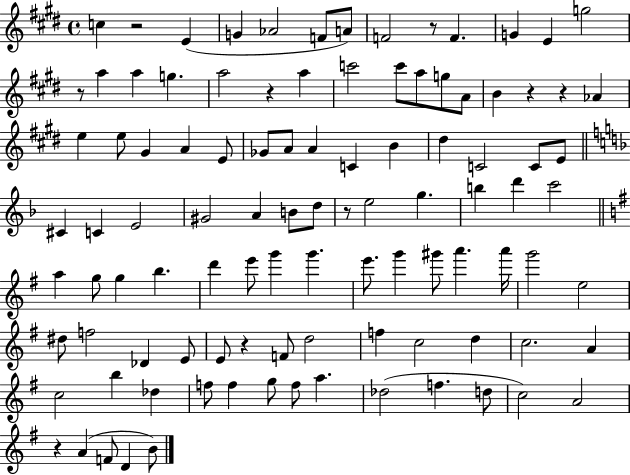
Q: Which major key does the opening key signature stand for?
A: E major